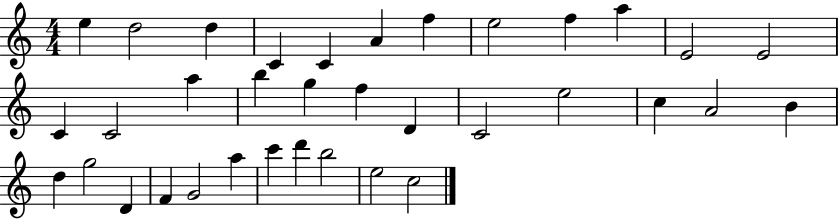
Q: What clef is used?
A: treble